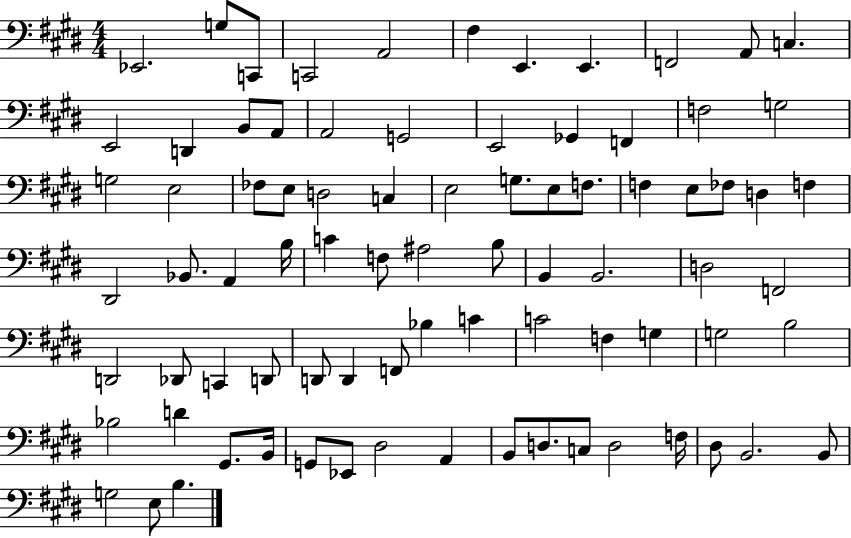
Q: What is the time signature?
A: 4/4